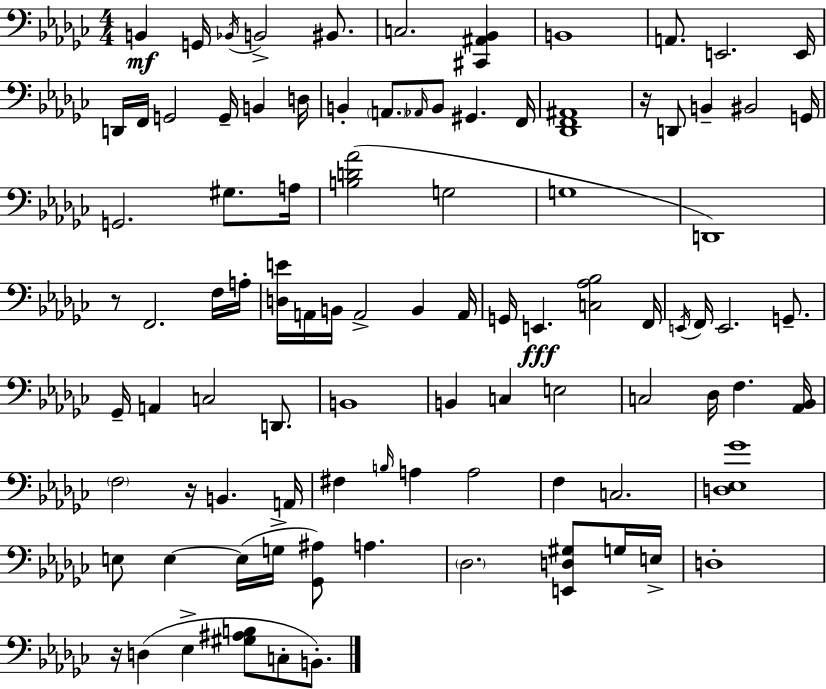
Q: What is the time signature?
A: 4/4